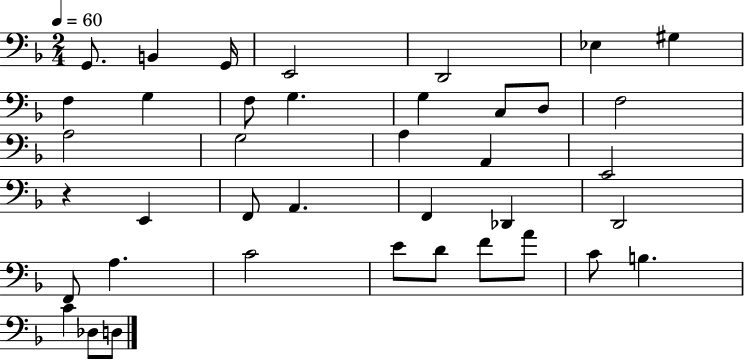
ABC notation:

X:1
T:
M:2/4
L:1/8
Q:1/4=60
K:F clef=bass
G,,3/2 =B,,2 G,,/2 | E,,4 | D,,4 | _E,2 ^G,2 |
F,2 G,2 | F, G,3 | G,2 C, D, | F,4 |
A,4 | G,4 | A,2 A,,2 | E,,4 |
z2 E,,2 | F,, A,,3 | F,,2 _D,,2 | D,,4 |
F,, A,3 | C4 | E D F A | C =B,3 |
C2 _D, =D, |]